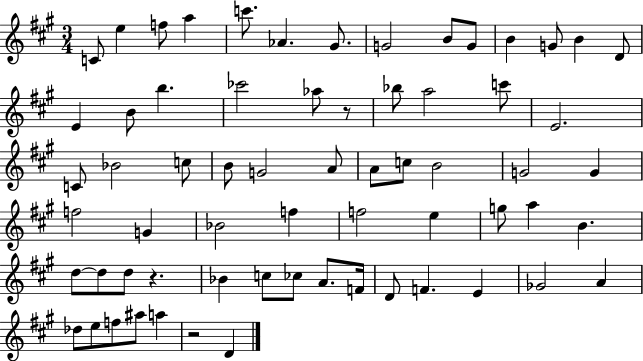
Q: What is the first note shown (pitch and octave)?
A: C4